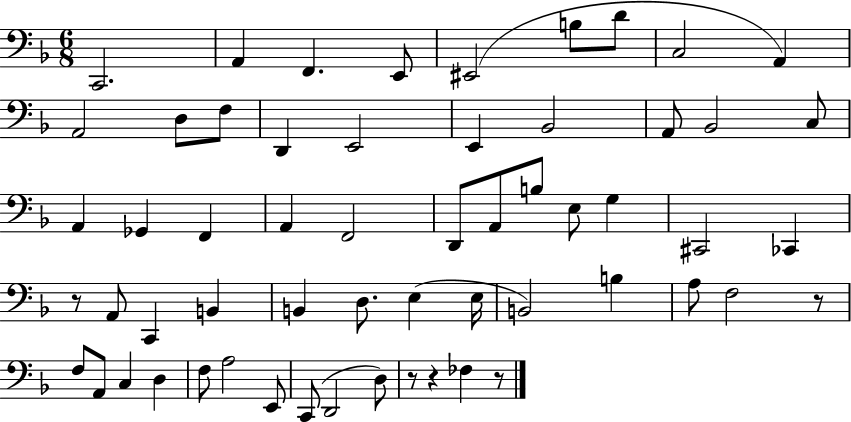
{
  \clef bass
  \numericTimeSignature
  \time 6/8
  \key f \major
  c,2. | a,4 f,4. e,8 | eis,2( b8 d'8 | c2 a,4) | \break a,2 d8 f8 | d,4 e,2 | e,4 bes,2 | a,8 bes,2 c8 | \break a,4 ges,4 f,4 | a,4 f,2 | d,8 a,8 b8 e8 g4 | cis,2 ces,4 | \break r8 a,8 c,4 b,4 | b,4 d8. e4( e16 | b,2) b4 | a8 f2 r8 | \break f8 a,8 c4 d4 | f8 a2 e,8 | c,8( d,2 d8) | r8 r4 fes4 r8 | \break \bar "|."
}